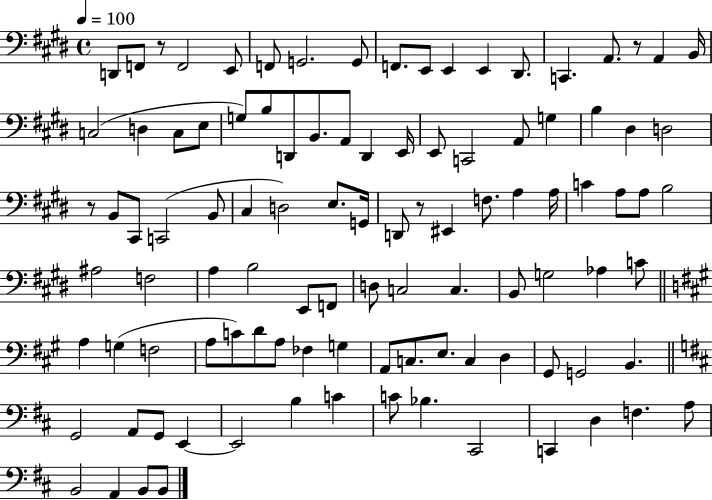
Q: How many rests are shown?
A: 4